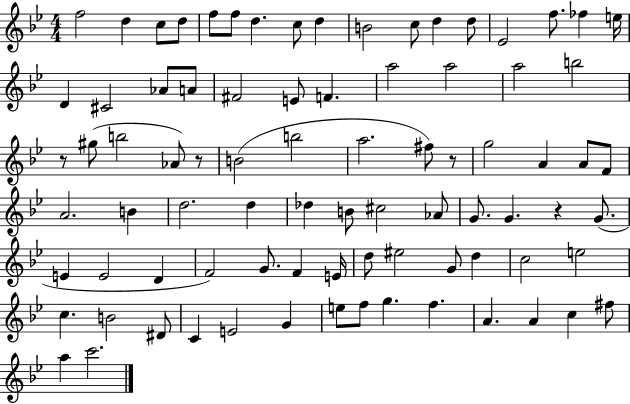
X:1
T:
M:4/4
L:1/8
K:Bb
f4 d2 c d | f f d3 c d2 | =B4 c d2 d | E4 f3/2 _f2 =e/2 |
D2 ^C4 _A =A | ^F4 =E =F3 | a4 a4 | a4 =b4 |
z (^g =b4 _A) z | (=B4 =b4 | a6 ^f) z | g4 A2 A F |
A6 =B2 | d6 d2 | _d2 =B ^c4 _A | G3/2 G3 z2 (G3/2 |
=E2 =E4 D2 | F4) G3/2 F2 =E/2 | d ^e4 G d2 | c4 =e4 |
c3 =B4 ^D | C2 =E4 G2 | =e f g3 f3 | A3 A2 c2 ^f |
a2 c'6 |]